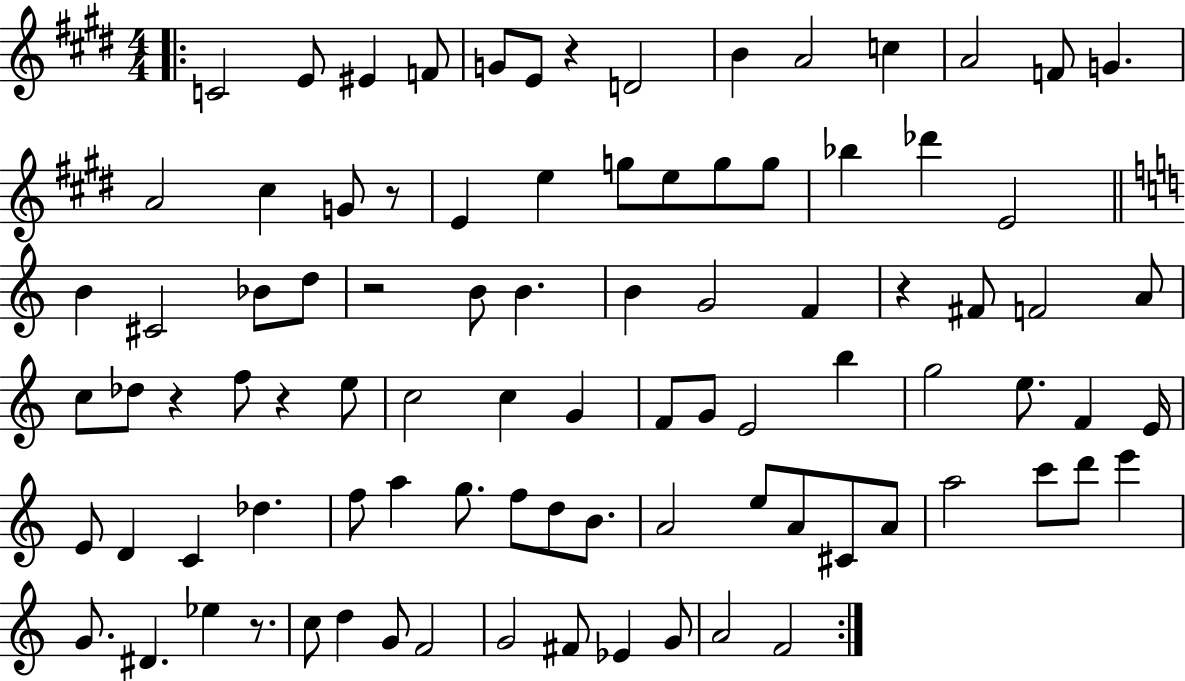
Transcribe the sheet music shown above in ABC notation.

X:1
T:
M:4/4
L:1/8
K:E
|: =C4 E ^E2 =F | =G E z2 =D4 | B2 A4 =c2 | A4 =F =G3 |
A4 c2 =G z | E2 e2 =g e =g =g | _b2 _d'2 E4 ||
K:C
B2 ^C4 _B d | z4 B B3 | B2 G4 F2 | z2 ^F =F4 A |
c _d z2 f z2 e | c4 c2 G2 | F G E4 b2 | g4 e3/2 F2 E/2 |
E D2 C2 _d3 | f a2 g3/2 f d B3/2 | A4 e A ^C A | a4 c' d' e'2 |
G3/2 ^D3 _e2 z3/2 | c d2 G F4 | G4 ^F _E2 G | A4 F4 :|